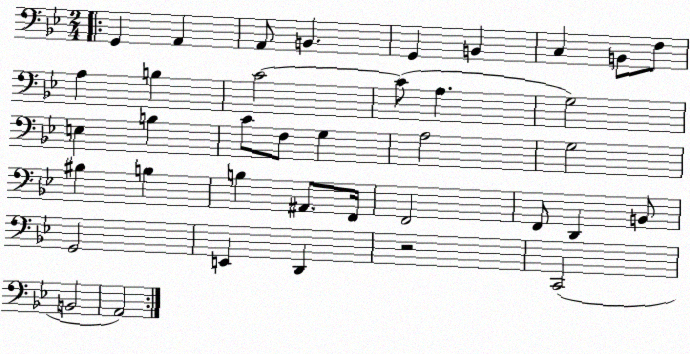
X:1
T:
M:2/4
L:1/8
K:Bb clef=bass
|: G,,2 A,,2 | A,, =B,,3 | G,,2 =B,,2 | C,2 =B,, F, |
A,2 =B,2 | C4- | (C A,3 | G,4) |
=E,2 =B,2 | C F, G,2 | A,4 | G,4 |
^B,2 =B,2 | =B,2 ^A,,3/2 F,,/2 | F,,4 | F,, D,,2 =B,, |
G,,4 | =E,,2 D,,2 | z4 | (C,,4 |
=B,,4 | A,,4) :|